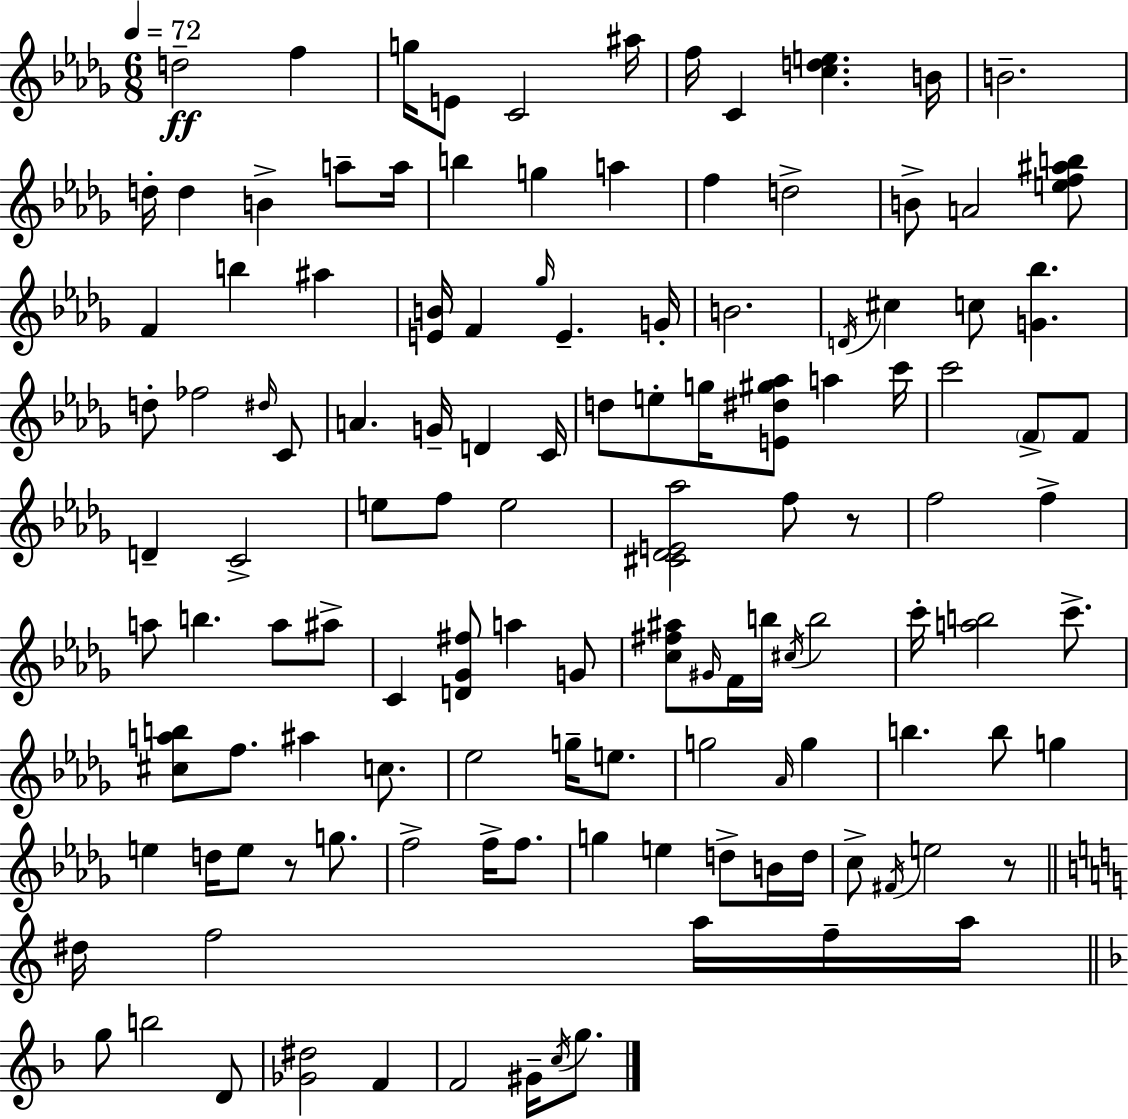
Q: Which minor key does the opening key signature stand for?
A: Bb minor